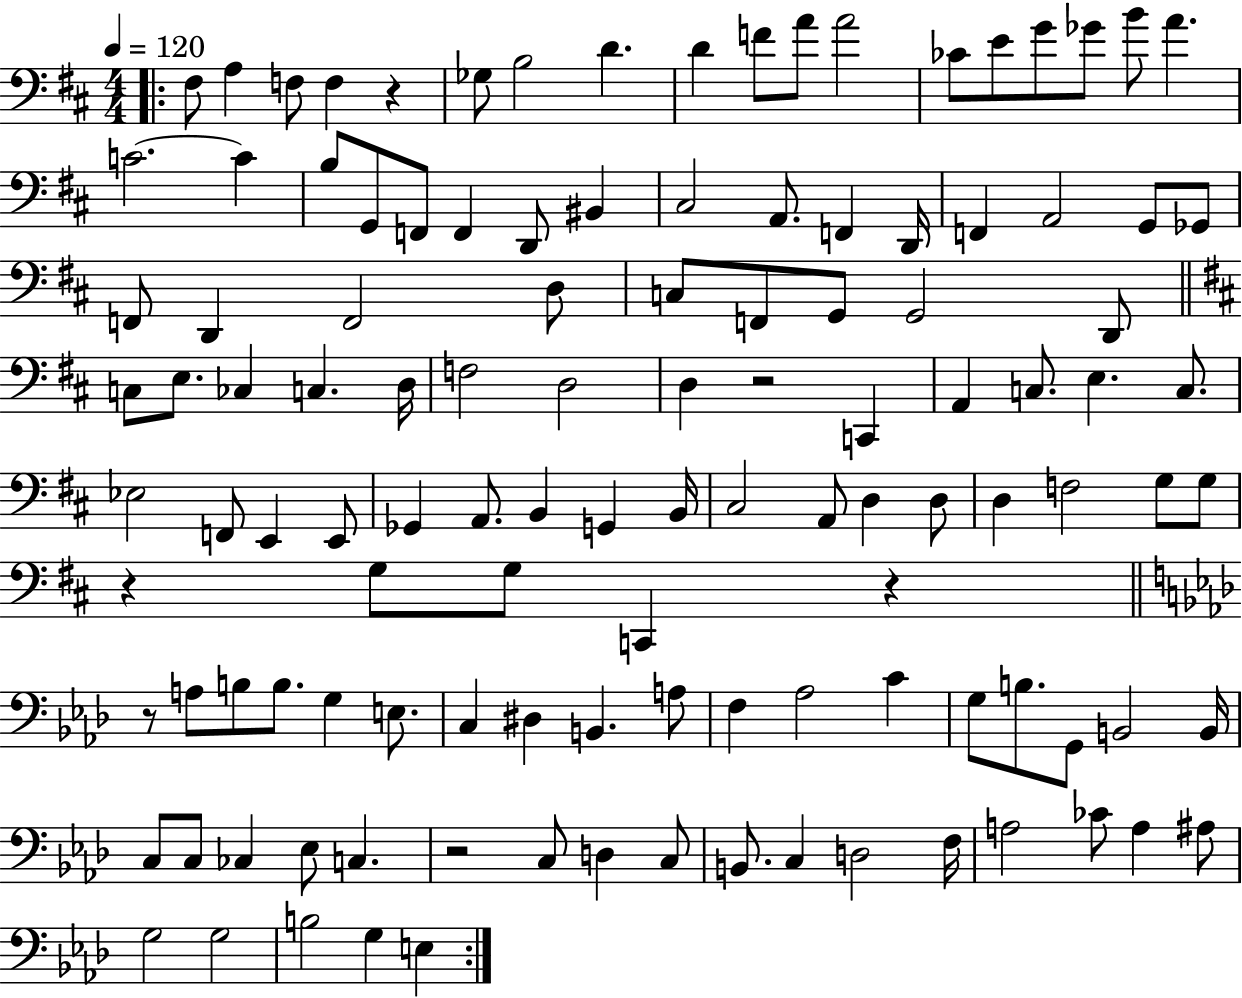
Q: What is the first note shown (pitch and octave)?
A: F#3